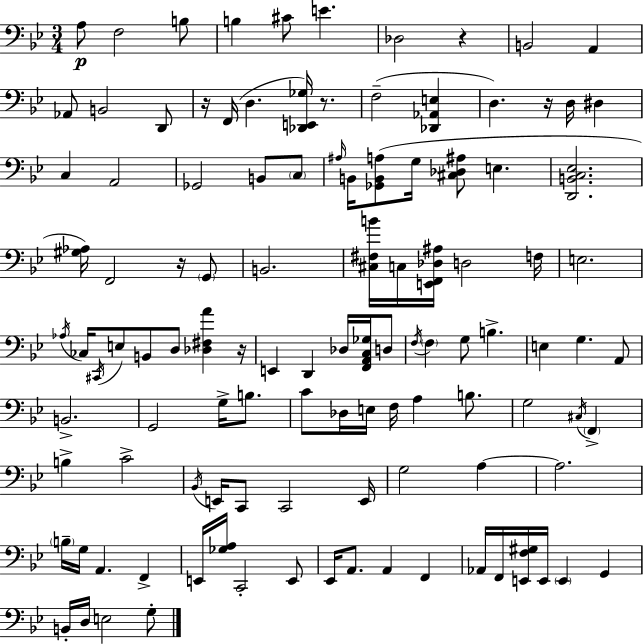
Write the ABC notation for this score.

X:1
T:
M:3/4
L:1/8
K:Gm clef=bass
!p!A, F,4 =B, | =B,2 ^C =E3 | _D,4 z2 | =B,,4 A,,2 |
_A,, =B,,4 D,, | z/2 (F,,/2 D,3 [_D,,=E,,_G,]/2) z3/2 | (!tenuto!F,4 [_D,,_A,,=E,]2 | D,3) z/2 D,/2 ^D,2 |
C,2 A,,4 | _G,,4 =B,, C, | {^A,/2} =B,,/2 ([_G,,=B,,=A,] =G,/2 [^C,_D,^A,] =E,3 | [D,,=B,,C,E,]6 |
[^G,_A,]/2) F,,4 z/2 =G,, | =B,,6 | [^C,^F,=B]/2 =C,/2 [=E,,=F,,_D,^A,]/2 =D,4 =F,/2 | =E,6 |
{/_A,/2} _C,/2 {/^C,,/2} =E, =B,, D, [_D,^F,=A]2 z/2 | =E,,2 D,,2 _D,/2 [F,,A,,C,_G,]/2 =D, | {/F,/2} F,2 G, !accent!=B,3 | =E,2 G,3 A,, |
!accent!=B,,6 | G,,4 !accent!G,/2 =B,3/2 | C _D,/2 =E,/2 F,/2 A,2 =B,3/2 | G,4 {/^C,/2} !accent!F,,2 |
!accent!=B,2 !accent!C4 | {/B,,/2} =E,,/2 C,, C,,4 =E,,/2 | G,4 A,2- | A,6 |
!tenuto!=B,/2 G,/2 A,,3 !accent!F,,2 | =E,,/2 [_G,A,]/2 .C,,4 =E,, | E,,/2 A,,3/2 A,,2 F,,2 | _A,,/2 F,,/2 [=E,,F,^G,]/2 =E,,/2 =E,,2 =G,,2 |
.=B,,/2 D,/2 =E,4 .G, |]